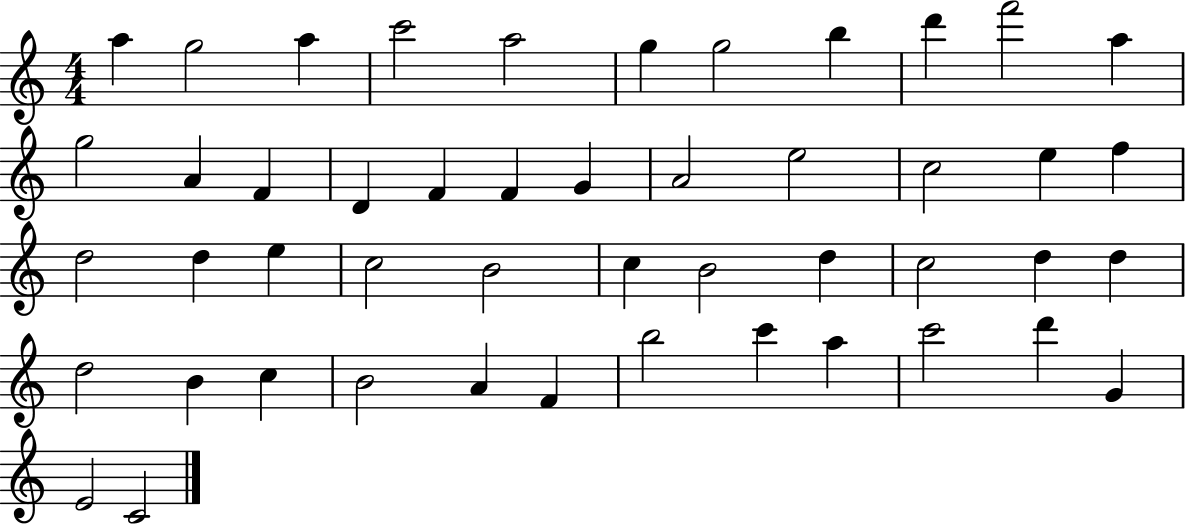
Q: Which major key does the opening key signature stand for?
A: C major